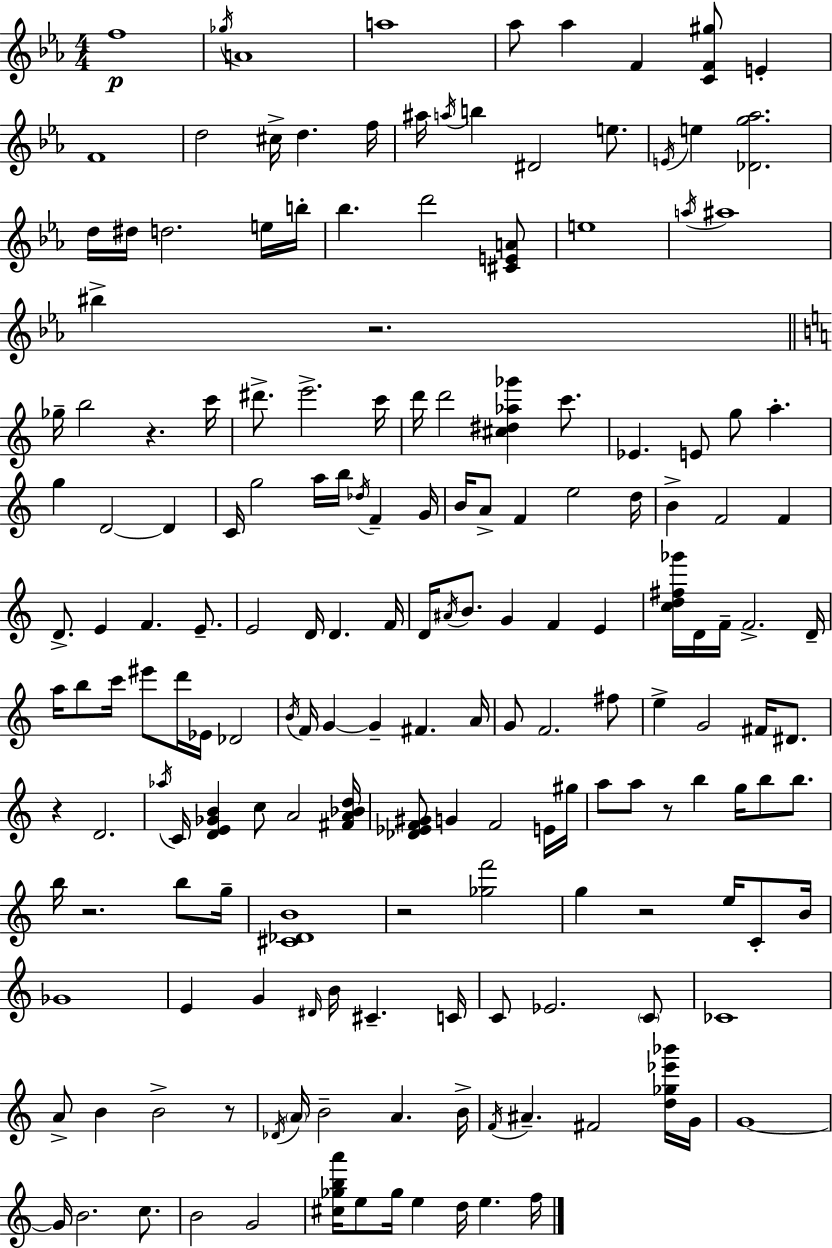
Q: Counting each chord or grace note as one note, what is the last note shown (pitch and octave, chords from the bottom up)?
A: F5